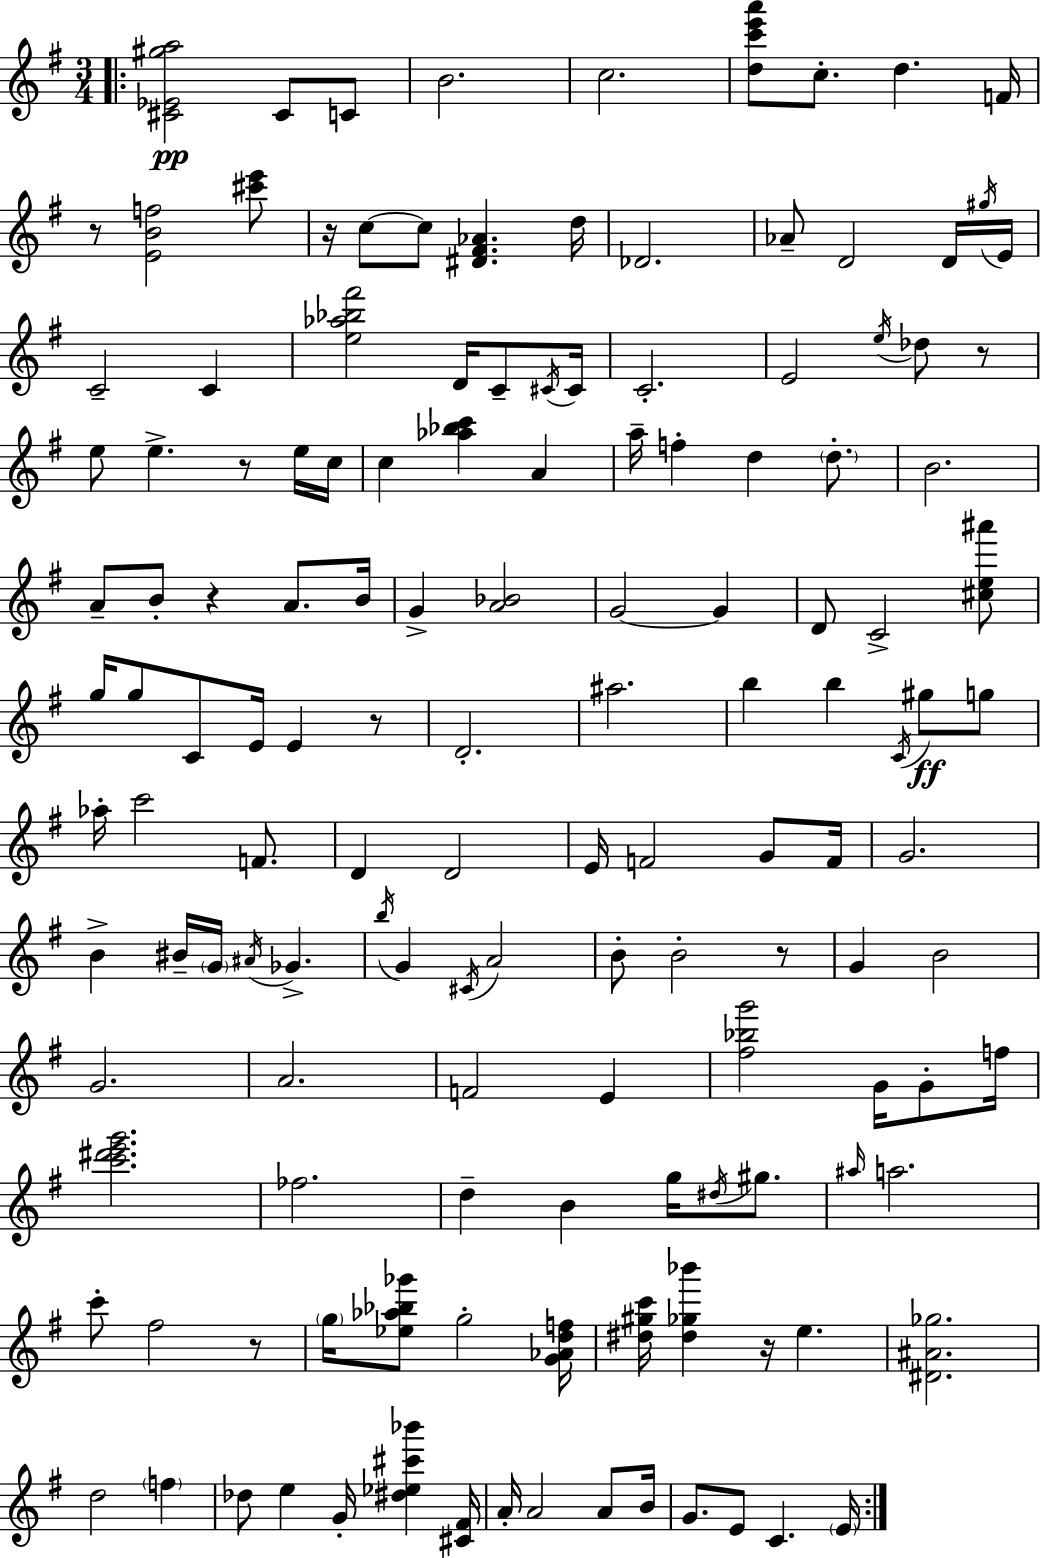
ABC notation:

X:1
T:
M:3/4
L:1/8
K:Em
|: !pp![^C_E^ga]4 ^C =C | B6 | c6 | [dc'e'a'] .c3/2 d3 =F/2 |
z [EB=f]4 [^c'e'] | z/2 c- c [^DF_A]3 =d/2 | _D6 | !tenuto!_A D4 D/2 {/^g/2} E/2 |
!tenuto!C4 C2 | [e_a_bf']4 D/2 !tenuto!C {/^C/2} ^C/2 | .C6 | E4 {/e/2} _d z |
e !accent!e3 z e/2 c/2 | c2 [_a_bc']2 =A2 | !tenuto!a/2 .=f2 d2 .d3/2 | B6 |
!tenuto!A .B z2 A3/2 B/2 | !accent!G2 [A_B]4 | G4- G2 | D !accent!C4 [^ce^a'] |
g/2 g C E/2 E2 z | .D6 | ^a6 | b2 b2 {/C/2} !ff!^g =g |
._a/2 c'4 =F3/2 | D2 D4 | E/2 =F4 G =F/2 | G6 |
!accent!B2 !tenuto!^B/2 G/2 {/^A/2} !accent!_G3 | {/b/2} G2 {/^C/2} A4 | .B .B4 z | G2 B4 |
G6 | A6 | =F4 E2 | [f_bg']4 G/2 .G =f/2 |
[c'^d'e'g']6 | _f6 | !tenuto!d2 B2 g/2 {/^d/2} ^g3/2 | {^a/2} =a6 |
.c' f4 z | g/2 [_e_a_b_g'] .=g4 [=G_Ad=f]/2 | [^d^gc']/2 [^d_g_b']2 z/2 e3 | [^D^A_g]6 |
d4 =f2 | _d e2 .G/2 [^d_e^c'_b']2 [^CF]/2 | .A/2 A4 A B/2 | G3/2 E C3 E/2 :|